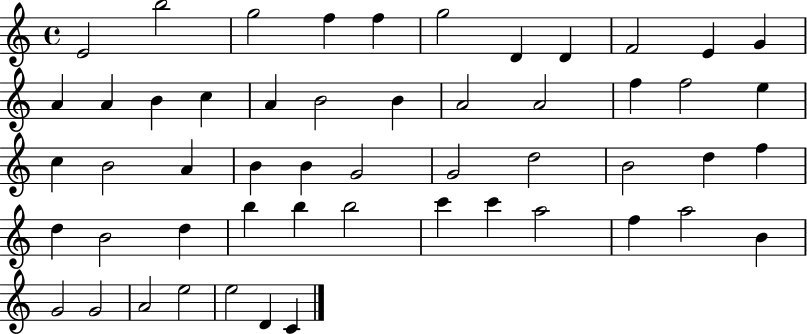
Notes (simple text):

E4/h B5/h G5/h F5/q F5/q G5/h D4/q D4/q F4/h E4/q G4/q A4/q A4/q B4/q C5/q A4/q B4/h B4/q A4/h A4/h F5/q F5/h E5/q C5/q B4/h A4/q B4/q B4/q G4/h G4/h D5/h B4/h D5/q F5/q D5/q B4/h D5/q B5/q B5/q B5/h C6/q C6/q A5/h F5/q A5/h B4/q G4/h G4/h A4/h E5/h E5/h D4/q C4/q